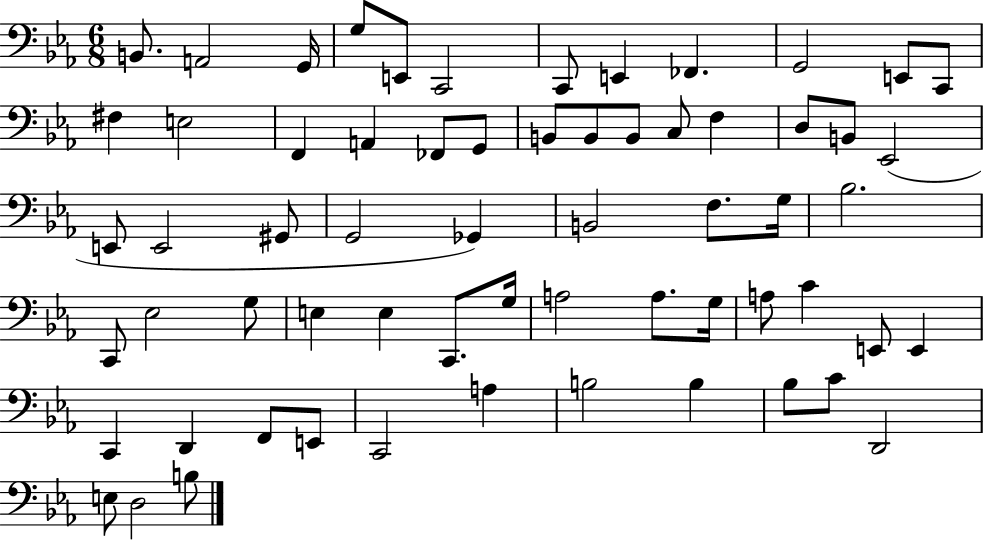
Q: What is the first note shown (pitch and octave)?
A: B2